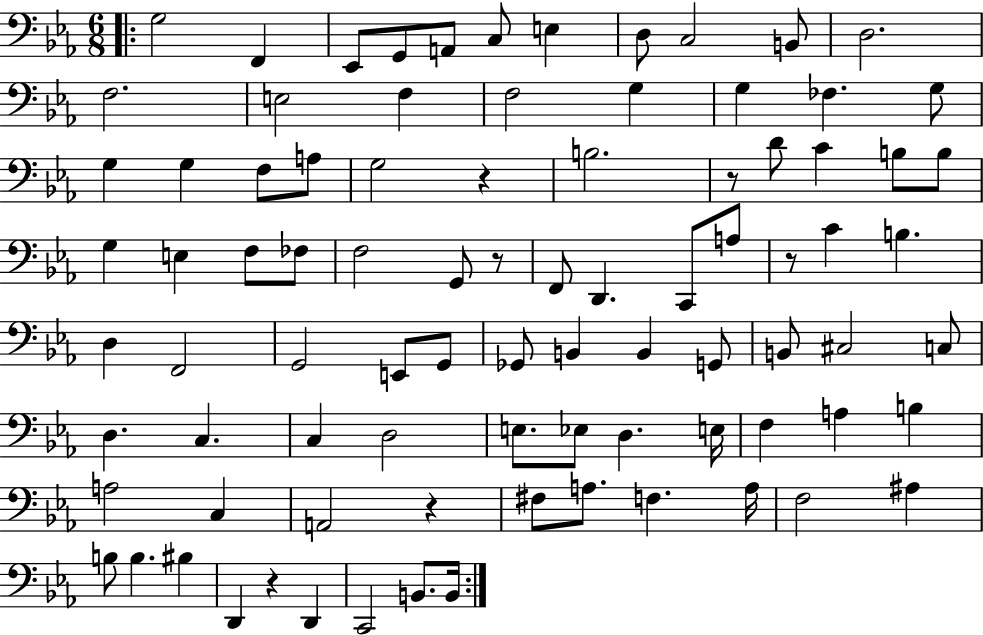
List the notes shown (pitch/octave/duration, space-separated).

G3/h F2/q Eb2/e G2/e A2/e C3/e E3/q D3/e C3/h B2/e D3/h. F3/h. E3/h F3/q F3/h G3/q G3/q Fb3/q. G3/e G3/q G3/q F3/e A3/e G3/h R/q B3/h. R/e D4/e C4/q B3/e B3/e G3/q E3/q F3/e Fb3/e F3/h G2/e R/e F2/e D2/q. C2/e A3/e R/e C4/q B3/q. D3/q F2/h G2/h E2/e G2/e Gb2/e B2/q B2/q G2/e B2/e C#3/h C3/e D3/q. C3/q. C3/q D3/h E3/e. Eb3/e D3/q. E3/s F3/q A3/q B3/q A3/h C3/q A2/h R/q F#3/e A3/e. F3/q. A3/s F3/h A#3/q B3/e B3/q. B#3/q D2/q R/q D2/q C2/h B2/e. B2/s